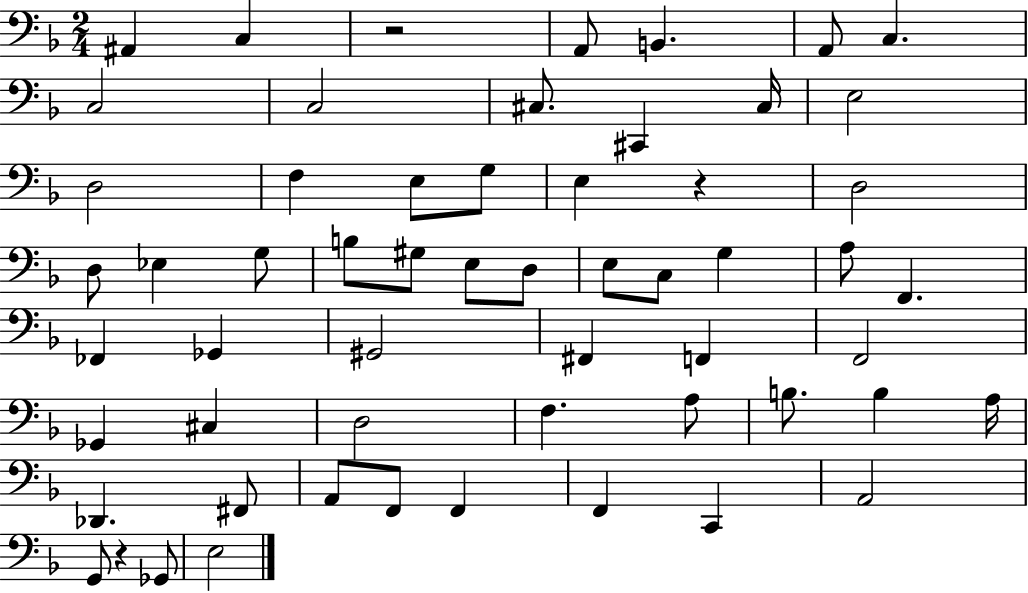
{
  \clef bass
  \numericTimeSignature
  \time 2/4
  \key f \major
  ais,4 c4 | r2 | a,8 b,4. | a,8 c4. | \break c2 | c2 | cis8. cis,4 cis16 | e2 | \break d2 | f4 e8 g8 | e4 r4 | d2 | \break d8 ees4 g8 | b8 gis8 e8 d8 | e8 c8 g4 | a8 f,4. | \break fes,4 ges,4 | gis,2 | fis,4 f,4 | f,2 | \break ges,4 cis4 | d2 | f4. a8 | b8. b4 a16 | \break des,4. fis,8 | a,8 f,8 f,4 | f,4 c,4 | a,2 | \break g,8 r4 ges,8 | e2 | \bar "|."
}